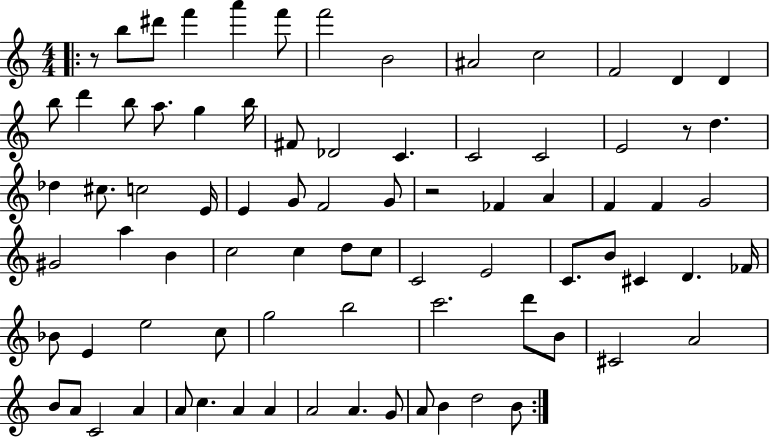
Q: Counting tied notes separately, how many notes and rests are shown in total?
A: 81